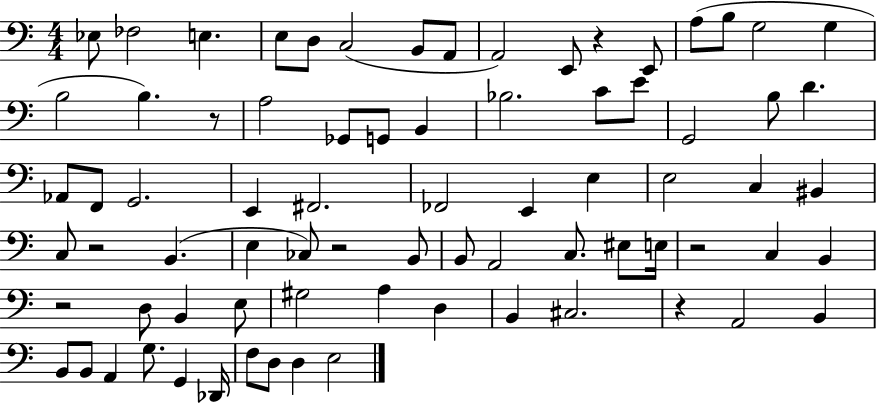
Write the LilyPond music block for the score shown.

{
  \clef bass
  \numericTimeSignature
  \time 4/4
  \key c \major
  ees8 fes2 e4. | e8 d8 c2( b,8 a,8 | a,2) e,8 r4 e,8 | a8( b8 g2 g4 | \break b2 b4.) r8 | a2 ges,8 g,8 b,4 | bes2. c'8 e'8 | g,2 b8 d'4. | \break aes,8 f,8 g,2. | e,4 fis,2. | fes,2 e,4 e4 | e2 c4 bis,4 | \break c8 r2 b,4.( | e4 ces8) r2 b,8 | b,8 a,2 c8. eis8 e16 | r2 c4 b,4 | \break r2 d8 b,4 e8 | gis2 a4 d4 | b,4 cis2. | r4 a,2 b,4 | \break b,8 b,8 a,4 g8. g,4 des,16 | f8 d8 d4 e2 | \bar "|."
}